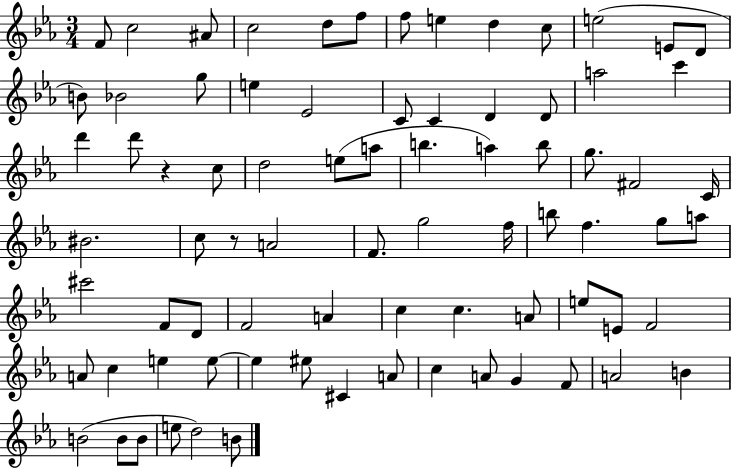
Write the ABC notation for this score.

X:1
T:
M:3/4
L:1/8
K:Eb
F c4 ^A | c4 d f | f =e2 d2 c | (=e4 =E D |
=B) _B4 g | =e2 _E4 | C C2 D2 D | =a4 c'2 |
d'2 d' z2 c | d4 (=e =a | =b3 =a2) =b | g3/2 ^F4 C/2 |
^B6 | c z =A4 | F3/2 g4 f/2 | =b f3 g =a |
^c'4 F D | F4 =A2 | c2 c3 =A | =e =E F4 |
=A c2 =e2 =e- | =e2 ^e ^C2 =A | c2 =A G2 F | =A4 =B2 |
(=B4 =B =B | =e d4) =B |]